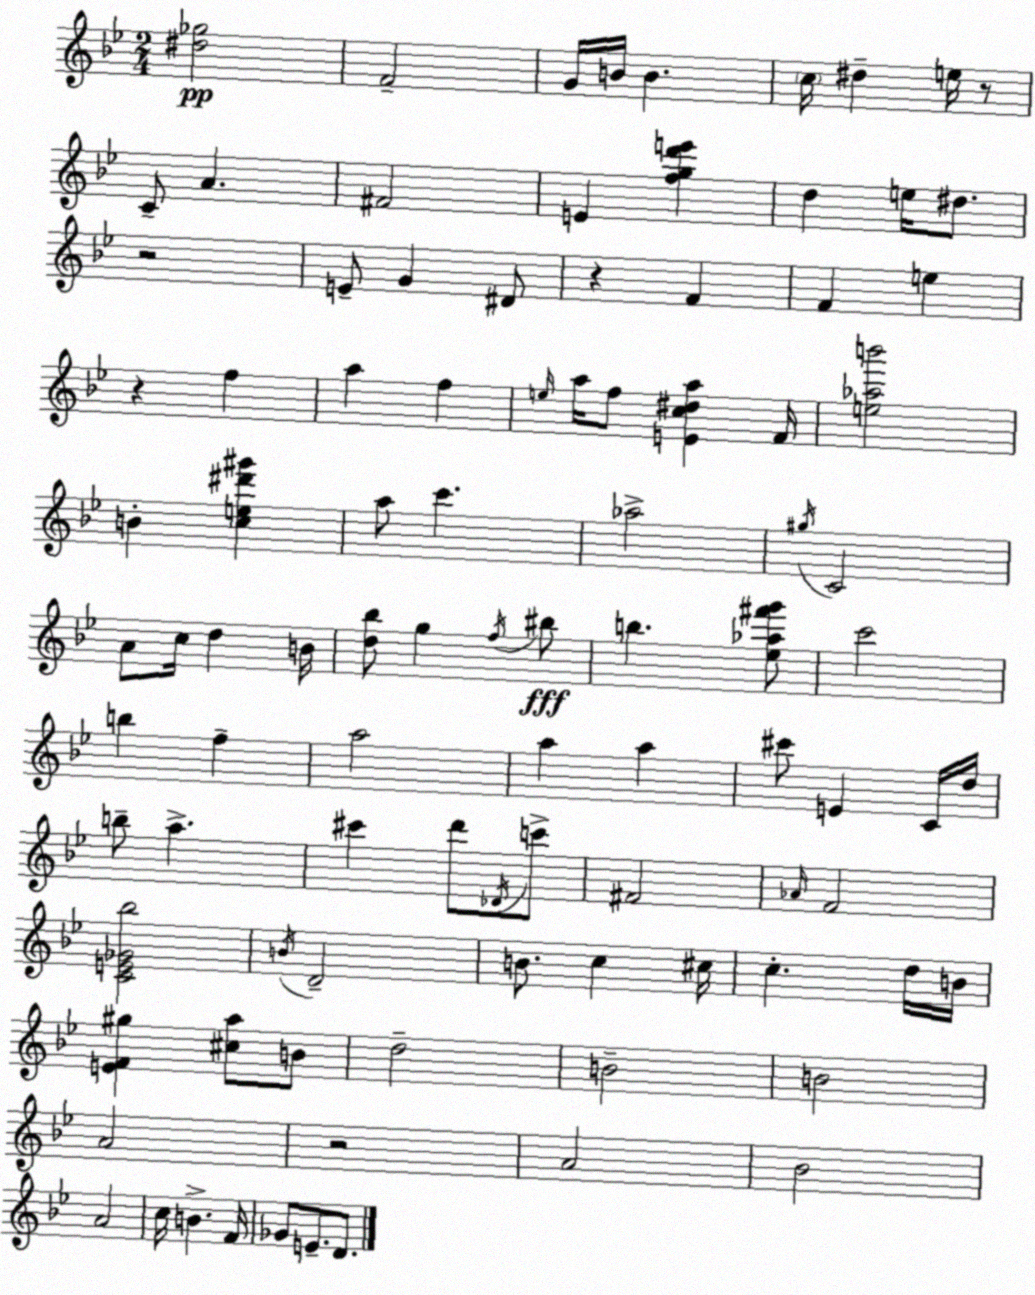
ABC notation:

X:1
T:
M:2/4
L:1/8
K:Gm
!pp![^d_g]4 | !tenuto!F4 | G/2 =B/2 =B3 | c/2 !tenuto!^d2 =e/2 z |
!tenuto!C A3 | ^F4 | =E2 [fgd'=e']2 | d2 =e/2 ^d3/2 |
z4 | !tenuto!=E G2 ^D | z2 F2 | F2 =e2 |
z2 f2 | a2 f2 | {=e/2} a/2 f [=Ec^da]2 F/2 | [=e_a=b']4 |
.=B2 [c=e^d'^g']2 | a c'3 | !accent!_a4 | {/^g/2} C4 |
A c/2 d2 =B/2 | [db] g2 {/f/2} !fff!^b | =b3 [e_a^f'g'] | c'4 |
=b2 !tenuto!f2 | a4 | a2 a2 | ^c' =E2 =C/2 d/2 |
!tenuto!=b !accent!a3 | ^c'2 d' {/_D/2} !accent!=c' | ^F4 | {_A/2} F4 |
[C=E_Gb]4 | {/=B/2} !tenuto!D4 | =B3/2 c2 ^c/2 | .c3 d/2 =B/2 |
[=EF^g]2 [^ca] =B | !tenuto!d4 | !tenuto!=B4 | =B4 |
A4 | z4 | A4 | B4 |
A4 | c/2 !accent!=B3 F/2 | _G !tenuto!=E3/2 D3/2 |]